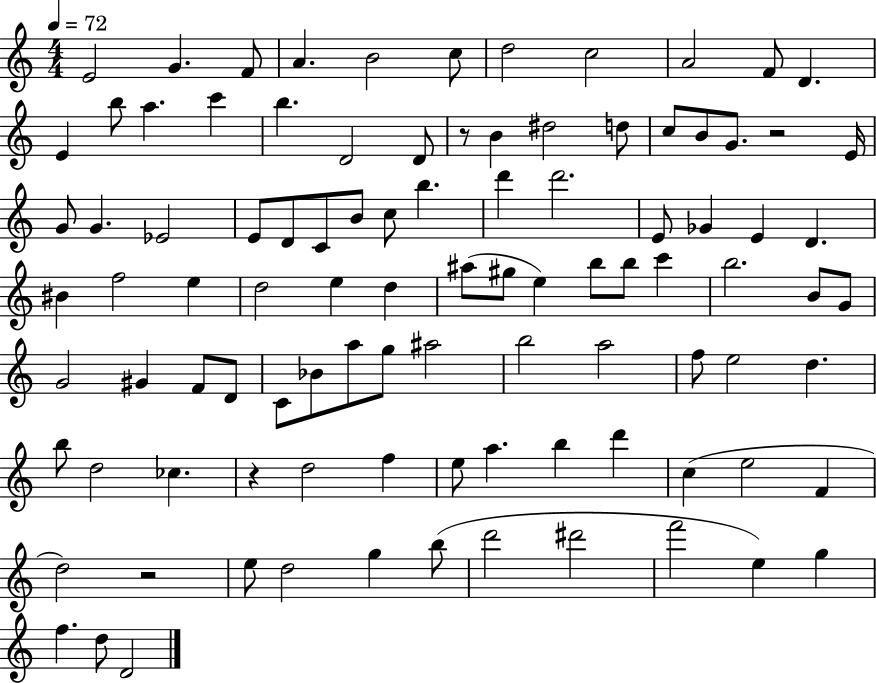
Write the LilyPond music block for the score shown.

{
  \clef treble
  \numericTimeSignature
  \time 4/4
  \key c \major
  \tempo 4 = 72
  e'2 g'4. f'8 | a'4. b'2 c''8 | d''2 c''2 | a'2 f'8 d'4. | \break e'4 b''8 a''4. c'''4 | b''4. d'2 d'8 | r8 b'4 dis''2 d''8 | c''8 b'8 g'8. r2 e'16 | \break g'8 g'4. ees'2 | e'8 d'8 c'8 b'8 c''8 b''4. | d'''4 d'''2. | e'8 ges'4 e'4 d'4. | \break bis'4 f''2 e''4 | d''2 e''4 d''4 | ais''8( gis''8 e''4) b''8 b''8 c'''4 | b''2. b'8 g'8 | \break g'2 gis'4 f'8 d'8 | c'8 bes'8 a''8 g''8 ais''2 | b''2 a''2 | f''8 e''2 d''4. | \break b''8 d''2 ces''4. | r4 d''2 f''4 | e''8 a''4. b''4 d'''4 | c''4( e''2 f'4 | \break d''2) r2 | e''8 d''2 g''4 b''8( | d'''2 dis'''2 | f'''2 e''4) g''4 | \break f''4. d''8 d'2 | \bar "|."
}